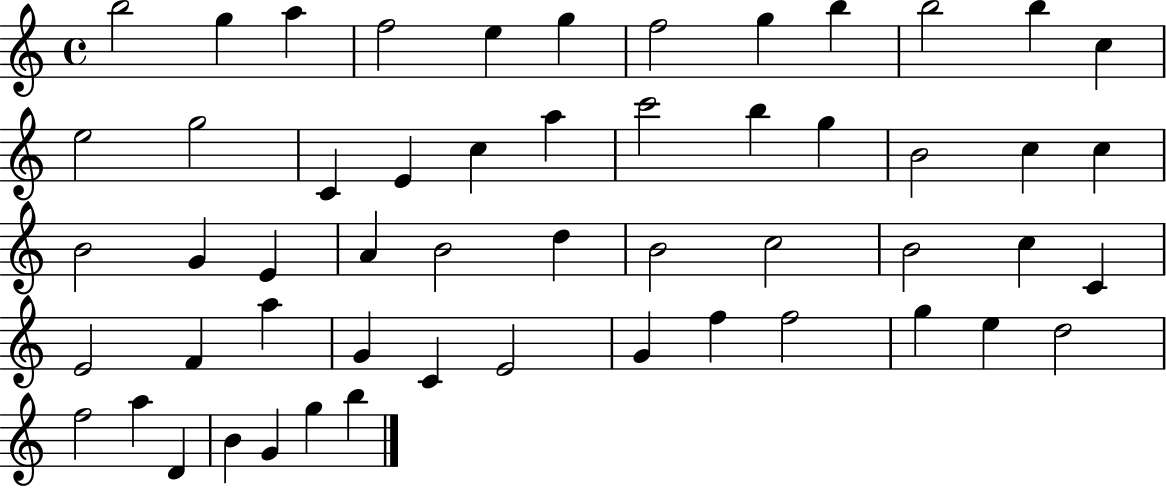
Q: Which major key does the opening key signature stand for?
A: C major